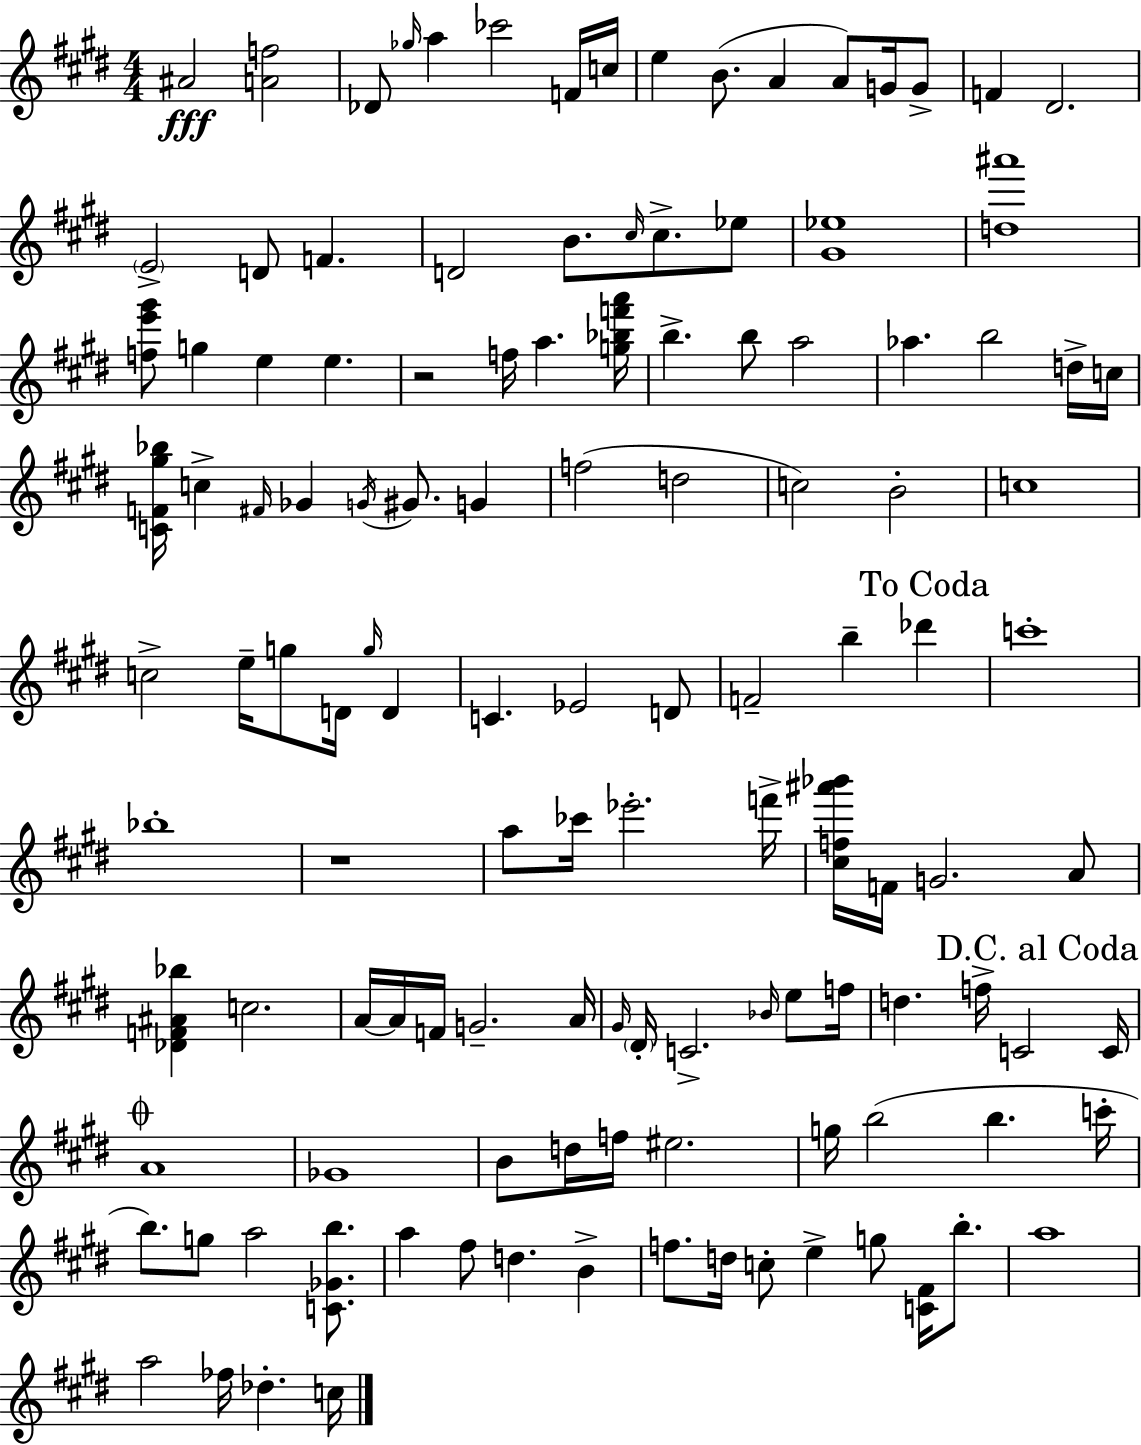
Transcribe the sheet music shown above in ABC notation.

X:1
T:
M:4/4
L:1/8
K:E
!fff!^A4 [=A=f]4 | _D {_g/2} a2 _c'4 =F/2 =c/2 | e2 (B3/2 A2 A) =G/2 !accent!=G | =F2 D6 |
!accent!E4 =D =F3 | =D4 B3/2 {c/2} !accent!c3/2 _e | [G_e]8 | [=d^a']8 |
[=fe'g'] =g2 e2 e3 | z4 =f/2 a3 [=g_b=f'a']/2 | !accent!b3 b a4 | _a3 b4 !accent!=d/2 =c/2 |
[=C=Fg_b]/2 !accent!=c2 {^F/2} _G2 {/=G/2} ^G3/2 =G2 | (=f4 =d4 | =c4) .B4 | =c8 |
!accent!=c4 !tenuto!e/2 =g =D/2 {=g/2} =D2 | =C3 _E4 =D | !tenuto!=F4 !tenuto!b2 _d'2 "^To Coda"| .=c'8 |
._b8 | z8 | a _c'/2 ._e'6 !accent!=f'/2 | [c=f^a'_b']/2 =F/2 =G6 =A |
[_D=F^A_b]2 =c6 | A/2- A/2 =F/2 !tenuto!=G6 A/2 | {G/2} .D/2 !accent!=C6 {_B/2} e =f/2 | =d3 !accent!=f/2 =C4 =C/2 "^D.C. al Coda"|
!coda!A8 | _G8 | B =d/2 =f/2 ^e6 | =g/2 (b4 b3 .=c'/2 |
b3/2) =g a4 [=C_Gb]3/2 | a2 f =d3 !accent!B2 | =f3/2 =d/2 .=c !accent!e2 =g [=C^F]/2 .b3/2 | a8 |
a4 _f/2 ._d3 =c/2 |]